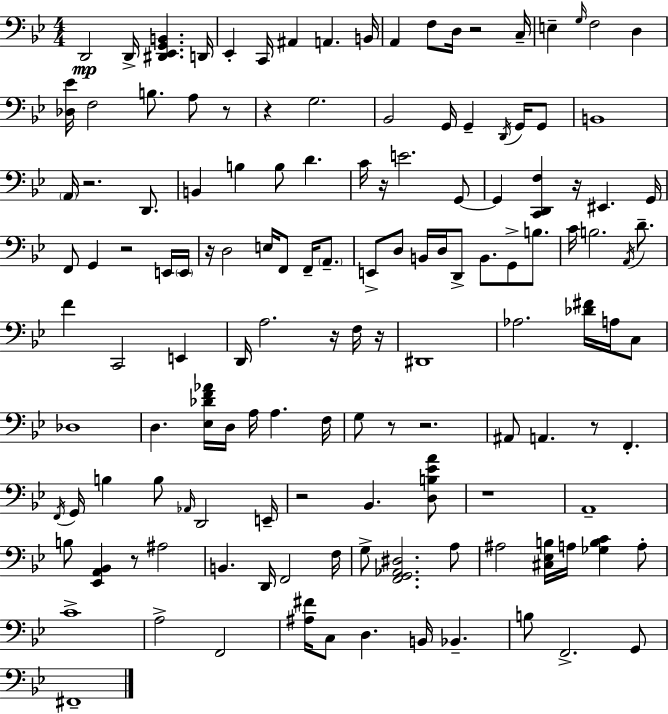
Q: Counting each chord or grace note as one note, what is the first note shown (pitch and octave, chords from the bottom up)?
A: D2